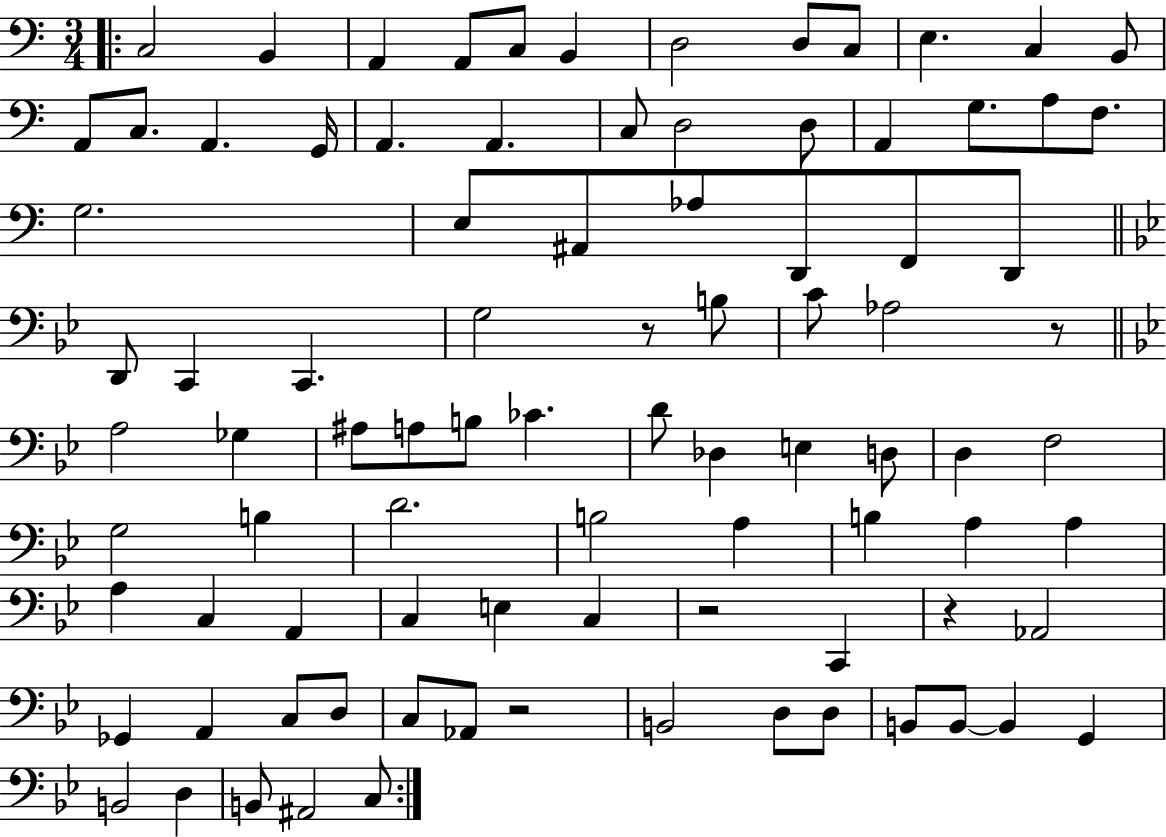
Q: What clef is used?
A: bass